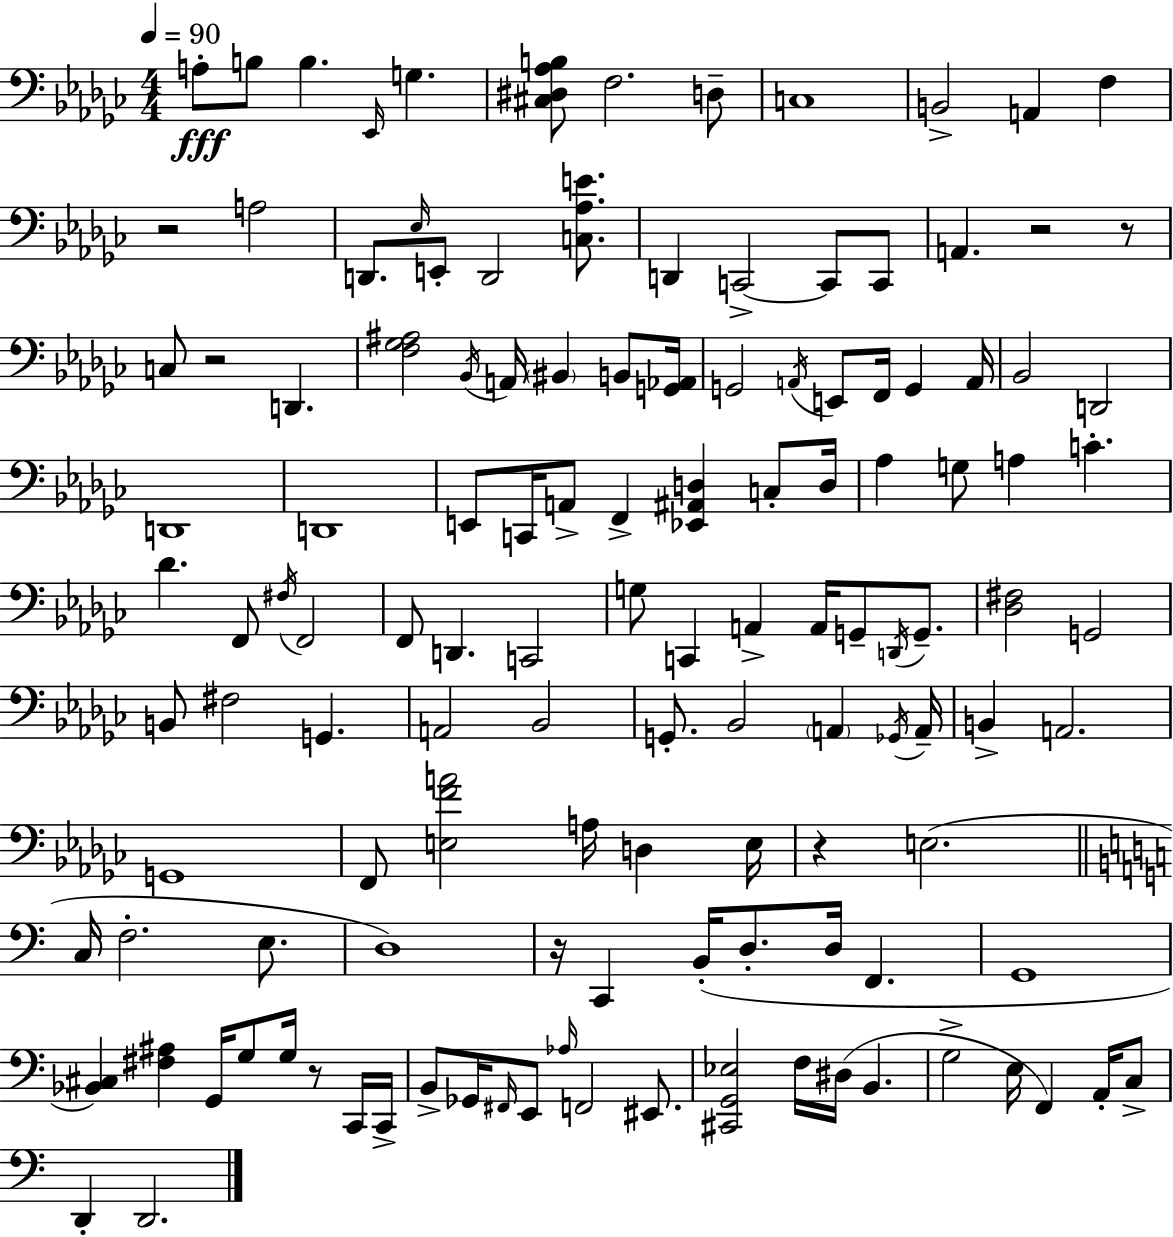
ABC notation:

X:1
T:
M:4/4
L:1/8
Q:1/4=90
K:Ebm clef=bass
!fff!.=A, =B, =B,3 {E,,/2} =G,3 | [^C,^D,A,=B,] F,6 !tenuto!=D, | =C,8 | !accent!=B,,4 =A,,2 F,2 |
z4 =A,4 | =D,,3/2 {E,/2} .=E,, =D,,4 [=C,A,=E]3/2 | =D,,2 !accent!=C,,4- =C,, =C,, | =A,,3 z4 z |
=C, z4 =D,,3 | [F,G,^A,]4 {/B,,/2} =A,,/2 ^B,,2 =B,, [=G,,_A,,]/2 | =G,,4 {/=A,,/2} =E,, F,,/2 =G,,2 =A,,/2 | B,,4 =D,,4 |
=D,,8 | =D,,8 | =E,, =C,,/2 !accent!=A,, !accent!F,,2 [_E,,^A,,=D,]2 .=C, =D,/2 | A,2 =G, =A,2 .=C3 |
D3 F,, {/^F,/2} =F,,4 | F,, =D,,3 =C,,4 | =G, =C,,2 !accent!=A,,2 =A,,/2 !tenuto!=G,, {/=D,,/2} !tenuto!=G,,3/2 | [D,^F,]4 =G,,4 |
=B,, ^F,4 =G,,3 | =A,,4 B,,4 | .=G,,3/2 B,,4 =A,,2 {/_G,,/2} !tenuto!=A,,/2 | !accent!=B,,2 =A,,6 |
=G,,8 | F,, [=E,F=A]4 =A,/2 =D,2 =E,/2 | z2 (=E,6 ||
K:Am clef=bass
C,/2 .F,6 E,3/2 | D,8) | z/2 C,,2 (.B,,/2 .D,3/2 D,/2 F,,3 | G,,8 |
[_B,,^C,]2) [^F,^A,]2 G,,/2 G, G,/2 z =C,,/2 !accent!=C,,/2 | !accent!B,, _G,,/2 {^F,,/2} E,, {_A,/2} =F,,4 ^E,,3/2 | [^C,,G,,_E,]4 F,/2 (^D,/2 B,,3 | !accent!G,4 E,/2 F,,2) .A,,/2 !accent!C, |
.D,,2 D,,6 |]